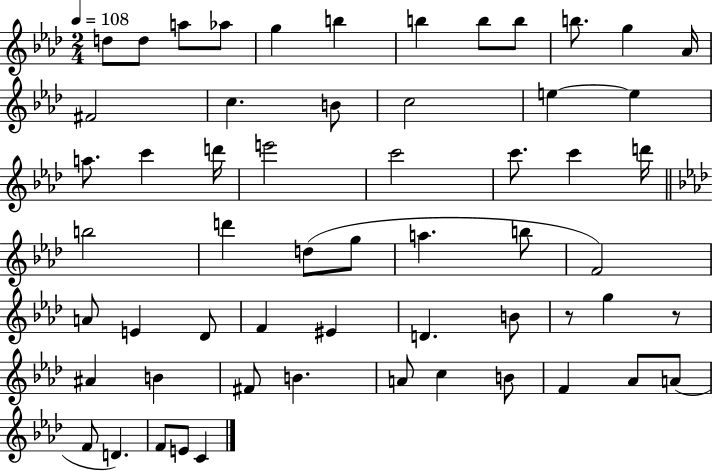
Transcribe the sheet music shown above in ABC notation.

X:1
T:
M:2/4
L:1/8
Q:1/4=108
K:Ab
=d =d =a _a | g2 =b2 | =b2 =b =b | =b3/2 g2 A/2 |
^F4 | c3 =B | c4 | =e2- =e2 |
=a3/2 c'2 =d'/2 | =e'4 | c'4 | c'3/2 c'2 =d'/2 ||
K:Fm
=b4 | =d'2 (=d g | =a3 =b | F4) |
=A =E2 D | F2 ^E2 | =D3 =B | z g2 z |
^A2 =B2 | ^F =B3 | =A c2 =B | F2 A (=A |
F =D3) | F =E C2 |]